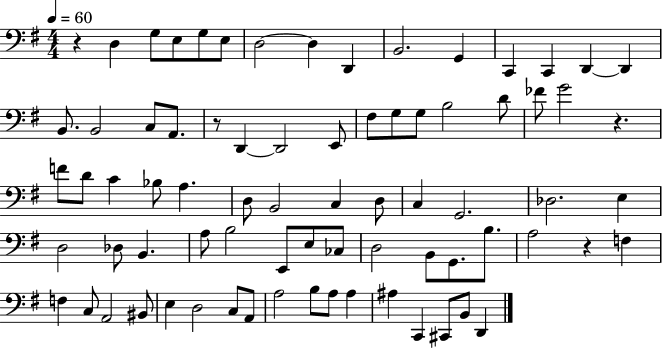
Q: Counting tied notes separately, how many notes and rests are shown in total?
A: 76